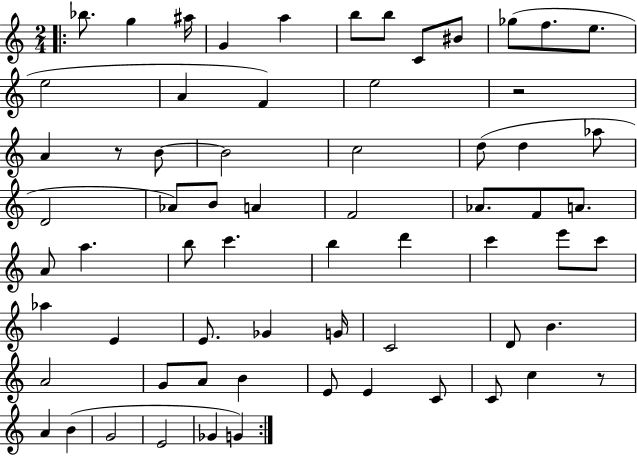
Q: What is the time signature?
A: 2/4